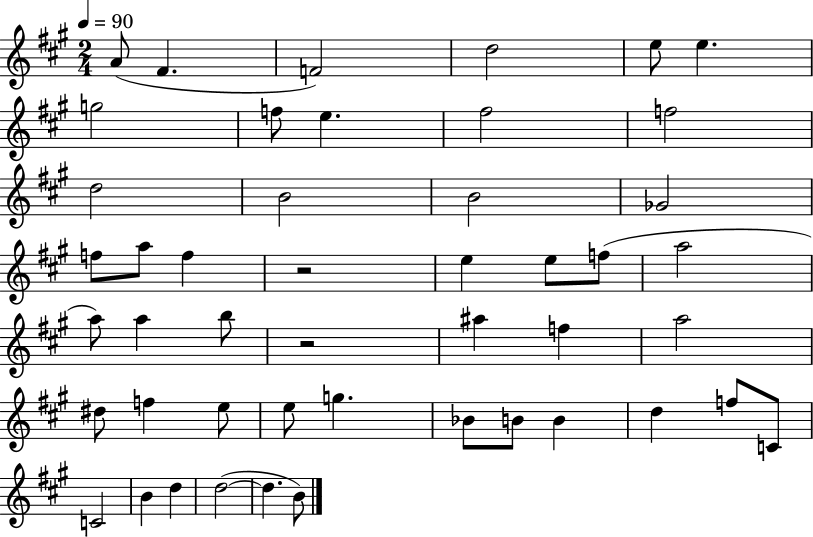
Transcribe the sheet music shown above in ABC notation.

X:1
T:
M:2/4
L:1/8
Q:1/4=90
K:A
(A F3 | =F4) | d4 | e e3 |
=g4 | =f e3 | f4 | =f4 |
d4 | B4 | B4 | _G4 |
=f a =f2 | z4 | e2 e (=f | a4 |
a) a2 b | z4 | ^a2 =f2 | a4 |
^d =f2 e | e =g3 | _B =B =B2 | d2 =f =C |
=C4 | B2 d2 | (d4- | d3 B) |]